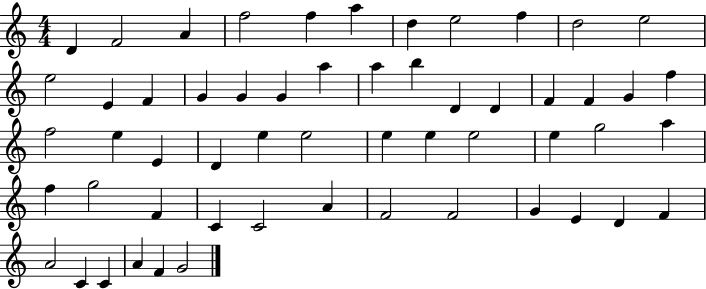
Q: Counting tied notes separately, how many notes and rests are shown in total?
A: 56